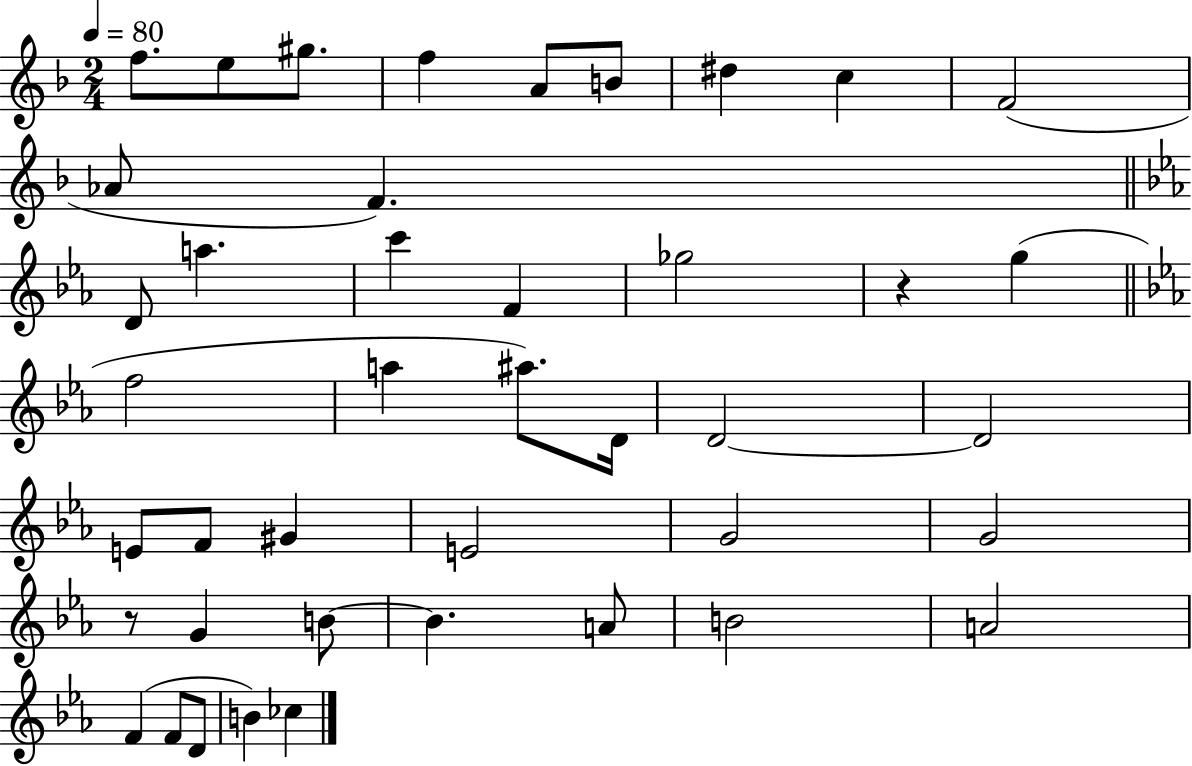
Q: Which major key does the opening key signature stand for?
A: F major